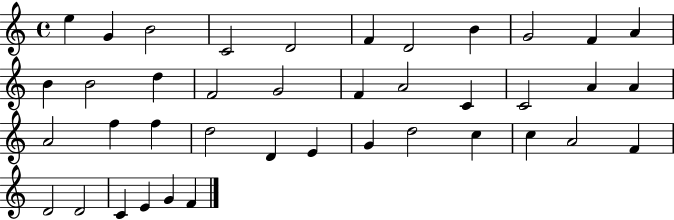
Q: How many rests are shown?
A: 0